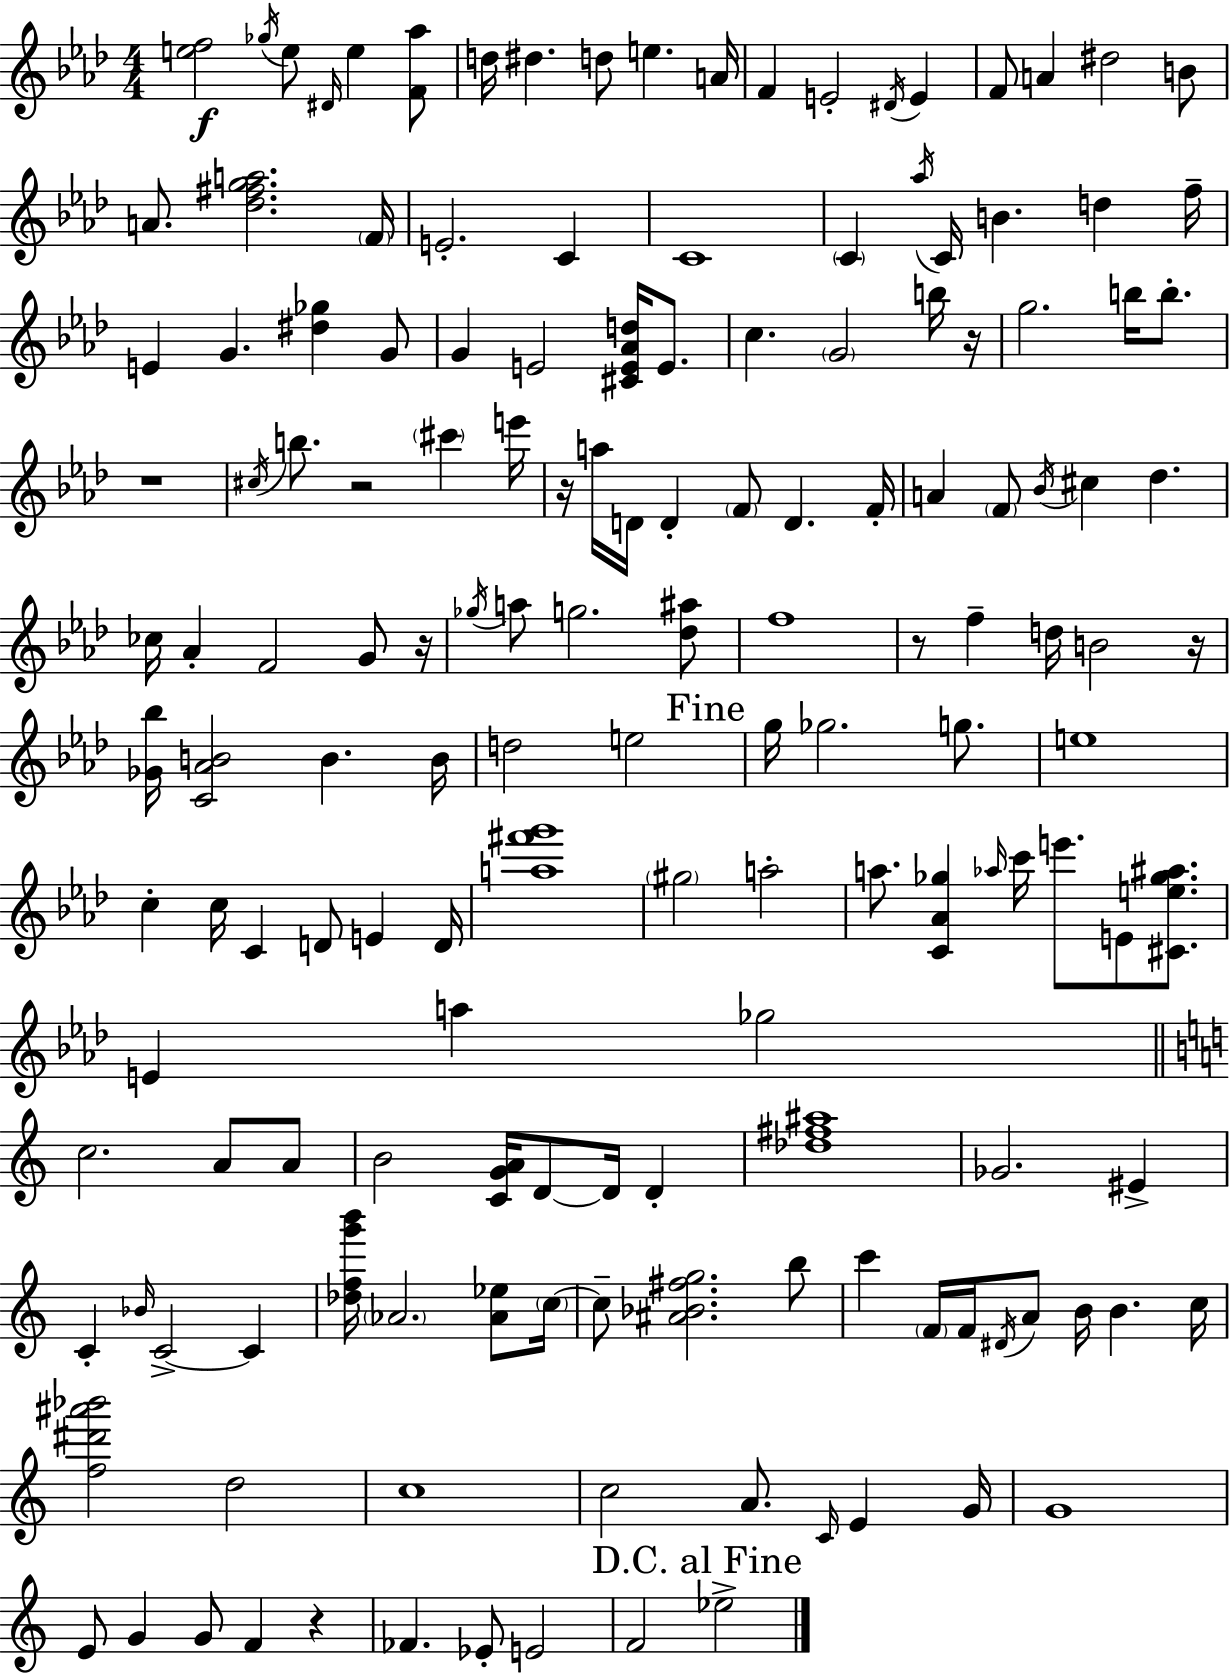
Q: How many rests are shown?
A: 8